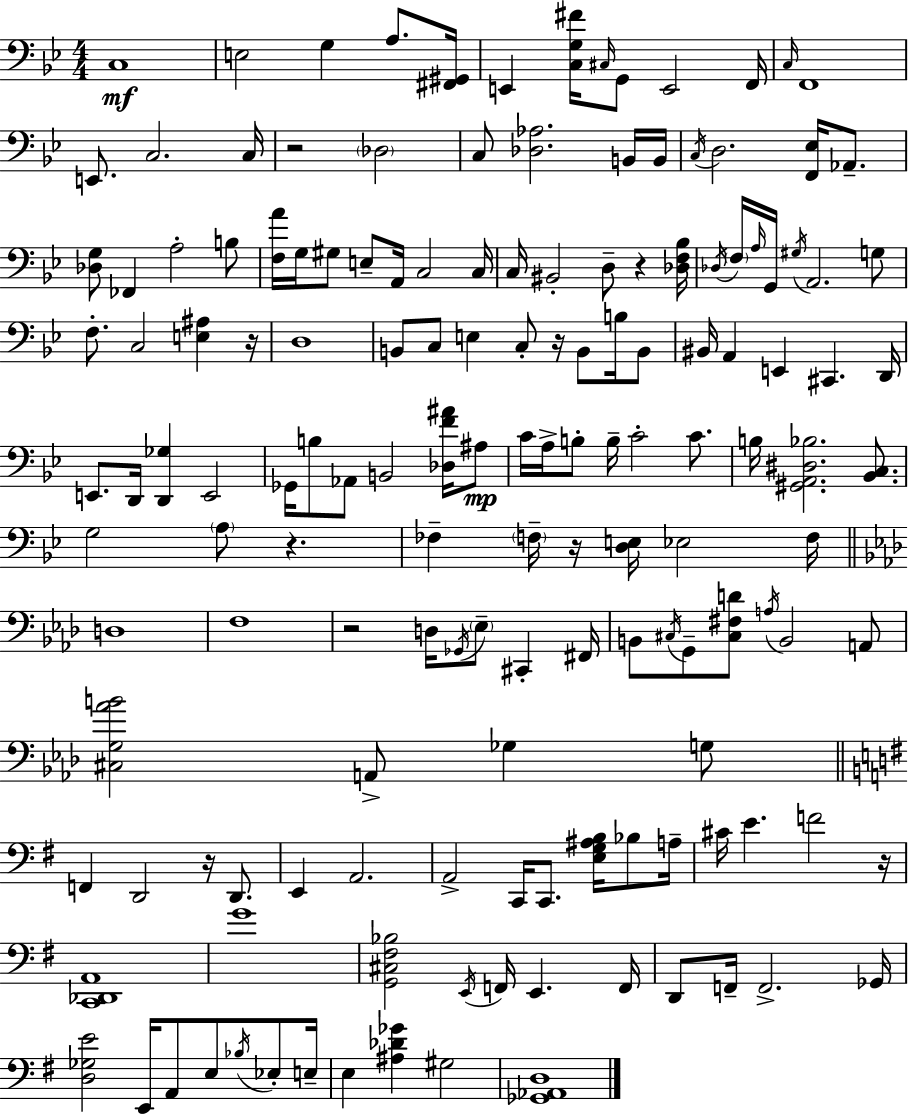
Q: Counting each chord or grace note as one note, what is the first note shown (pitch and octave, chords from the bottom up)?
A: C3